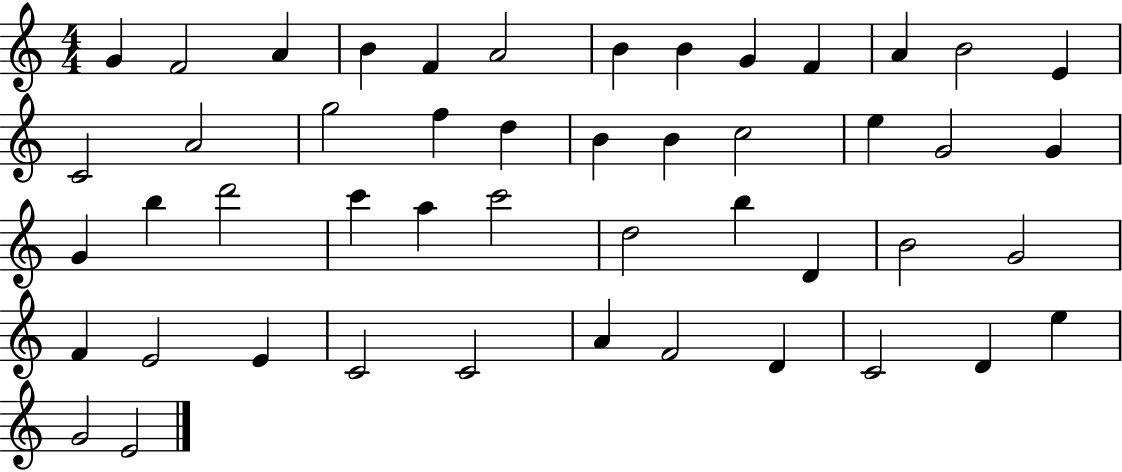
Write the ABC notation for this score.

X:1
T:
M:4/4
L:1/8
K:C
G2 F4 A2 | B2 F2 A4 | B2 B2 G2 F2 | A2 B4 E2 |
C4 A4 | g4 f2 d2 | B2 B2 c4 | e2 G4 G2 |
G2 b2 d'4 | c'2 a2 c'4 | d4 b2 D2 | B4 G4 |
F2 E4 E2 | C4 C4 | A2 F4 D2 | C4 D2 e2 |
G4 E4 |]